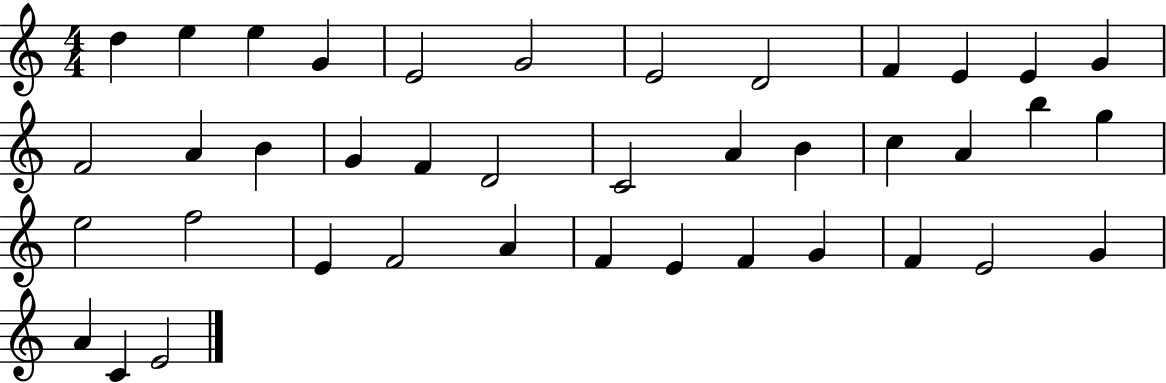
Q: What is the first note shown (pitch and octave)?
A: D5